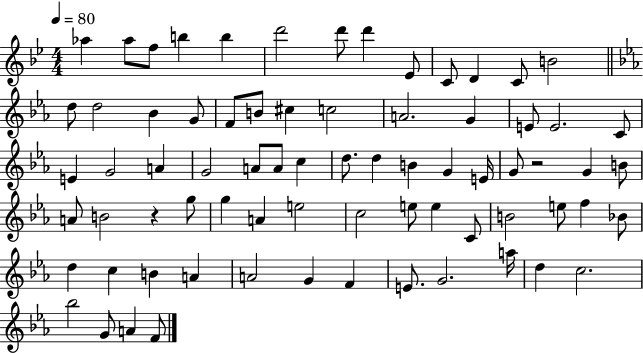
Ab5/q Ab5/e F5/e B5/q B5/q D6/h D6/e D6/q Eb4/e C4/e D4/q C4/e B4/h D5/e D5/h Bb4/q G4/e F4/e B4/e C#5/q C5/h A4/h. G4/q E4/e E4/h. C4/e E4/q G4/h A4/q G4/h A4/e A4/e C5/q D5/e. D5/q B4/q G4/q E4/s G4/e R/h G4/q B4/e A4/e B4/h R/q G5/e G5/q A4/q E5/h C5/h E5/e E5/q C4/e B4/h E5/e F5/q Bb4/e D5/q C5/q B4/q A4/q A4/h G4/q F4/q E4/e. G4/h. A5/s D5/q C5/h. Bb5/h G4/e A4/q F4/e